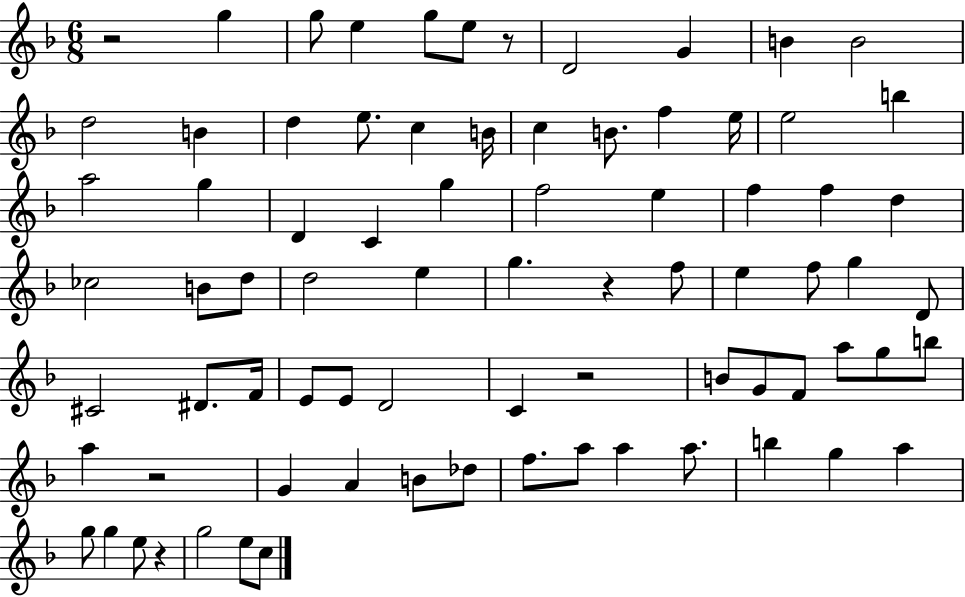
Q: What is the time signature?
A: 6/8